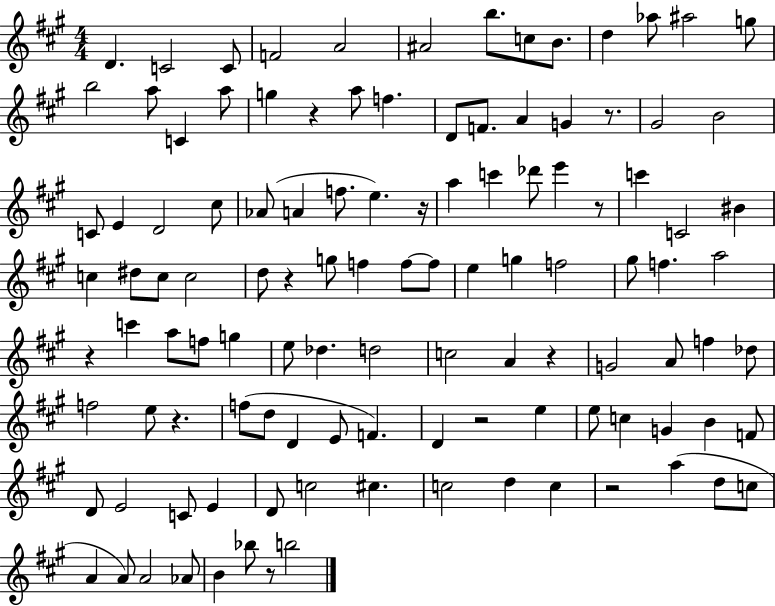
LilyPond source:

{
  \clef treble
  \numericTimeSignature
  \time 4/4
  \key a \major
  d'4. c'2 c'8 | f'2 a'2 | ais'2 b''8. c''8 b'8. | d''4 aes''8 ais''2 g''8 | \break b''2 a''8 c'4 a''8 | g''4 r4 a''8 f''4. | d'8 f'8. a'4 g'4 r8. | gis'2 b'2 | \break c'8 e'4 d'2 cis''8 | aes'8( a'4 f''8. e''4.) r16 | a''4 c'''4 des'''8 e'''4 r8 | c'''4 c'2 bis'4 | \break c''4 dis''8 c''8 c''2 | d''8 r4 g''8 f''4 f''8~ f''8 | e''4 g''4 f''2 | gis''8 f''4. a''2 | \break r4 c'''4 a''8 f''8 g''4 | e''8 des''4. d''2 | c''2 a'4 r4 | g'2 a'8 f''4 des''8 | \break f''2 e''8 r4. | f''8( d''8 d'4 e'8 f'4.) | d'4 r2 e''4 | e''8 c''4 g'4 b'4 f'8 | \break d'8 e'2 c'8 e'4 | d'8 c''2 cis''4. | c''2 d''4 c''4 | r2 a''4( d''8 c''8 | \break a'4 a'8) a'2 aes'8 | b'4 bes''8 r8 b''2 | \bar "|."
}